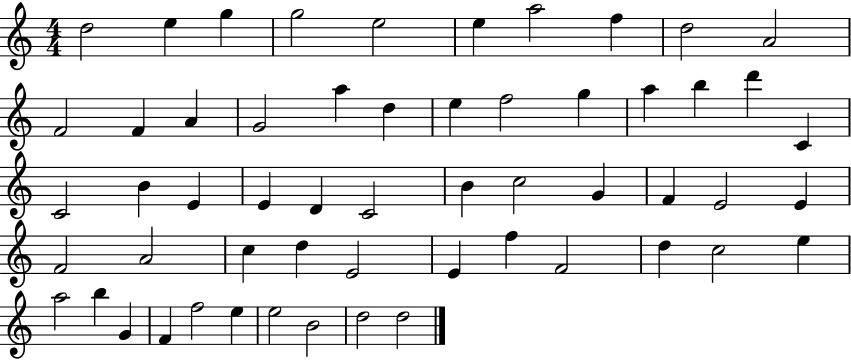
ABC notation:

X:1
T:
M:4/4
L:1/8
K:C
d4 e2 g2 | g4 e4 | e2 a4 f2 | d4 A4 |
F4 F2 A2 | G4 a2 d2 | e2 f4 g2 | a2 b2 d'2 C2 |
C4 B2 E2 | E2 D2 C4 | B2 c4 G2 | F2 E4 E2 |
F4 A4 | c2 d2 E4 | E2 f2 F4 | d2 c4 e2 |
a4 b2 G2 | F2 f4 e2 | e4 B4 | d4 d4 |]